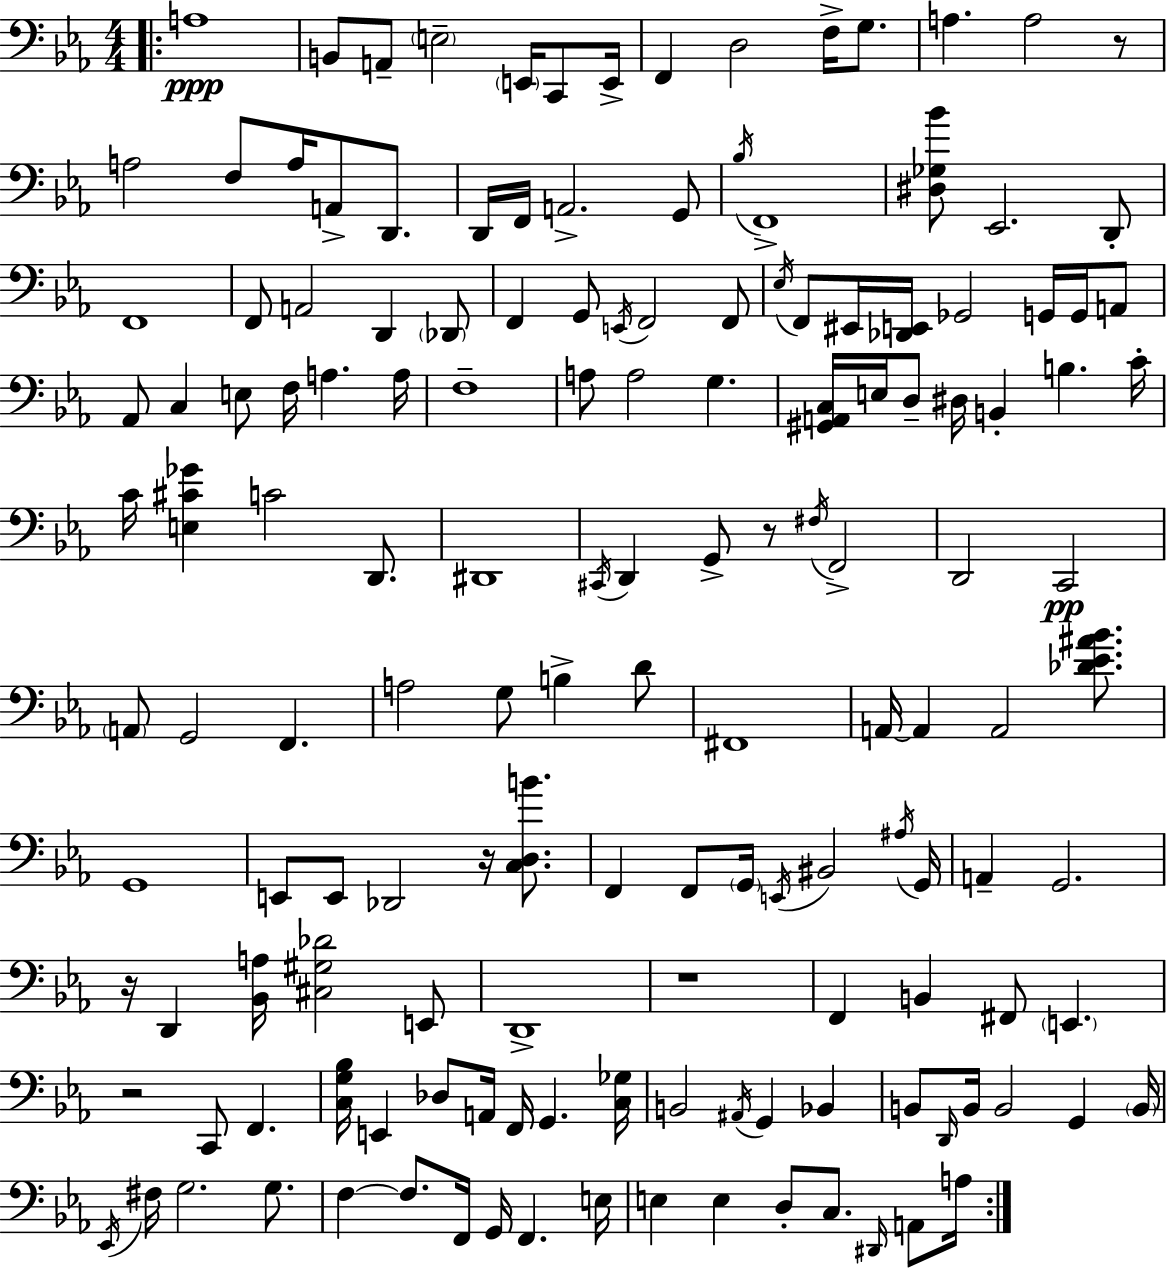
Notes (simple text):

A3/w B2/e A2/e E3/h E2/s C2/e E2/s F2/q D3/h F3/s G3/e. A3/q. A3/h R/e A3/h F3/e A3/s A2/e D2/e. D2/s F2/s A2/h. G2/e {Bb3/s} F2/w [D#3,Gb3,Bb4]/e Eb2/h. D2/e F2/w F2/e A2/h D2/q Db2/e F2/q G2/e {E2/s} F2/h F2/e {Eb3/s} F2/e E#2/s [Db2,E2]/s Gb2/h G2/s G2/s A2/e Ab2/e C3/q E3/e F3/s A3/q. A3/s F3/w A3/e A3/h G3/q. [G#2,A2,C3]/s E3/s D3/e D#3/s B2/q B3/q. C4/s C4/s [E3,C#4,Gb4]/q C4/h D2/e. D#2/w {C#2/s} D2/q G2/e R/e {F#3/s} F2/h D2/h C2/h A2/e G2/h F2/q. A3/h G3/e B3/q D4/e F#2/w A2/s A2/q A2/h [Db4,Eb4,A#4,Bb4]/e. G2/w E2/e E2/e Db2/h R/s [C3,D3,B4]/e. F2/q F2/e G2/s {E2/s} B#2/h {A#3/s} G2/s A2/q G2/h. R/s D2/q [Bb2,A3]/s [C#3,G#3,Db4]/h E2/e D2/w R/w F2/q B2/q F#2/e E2/q. R/h C2/e F2/q. [C3,G3,Bb3]/s E2/q Db3/e A2/s F2/s G2/q. [C3,Gb3]/s B2/h {A#2/s} G2/q Bb2/q B2/e {D2/s} B2/s B2/h G2/q B2/s {Eb2/s} F#3/s G3/h. G3/e. F3/q F3/e. F2/s G2/s F2/q. E3/s E3/q E3/q D3/e C3/e. {D#2/s} A2/e A3/s